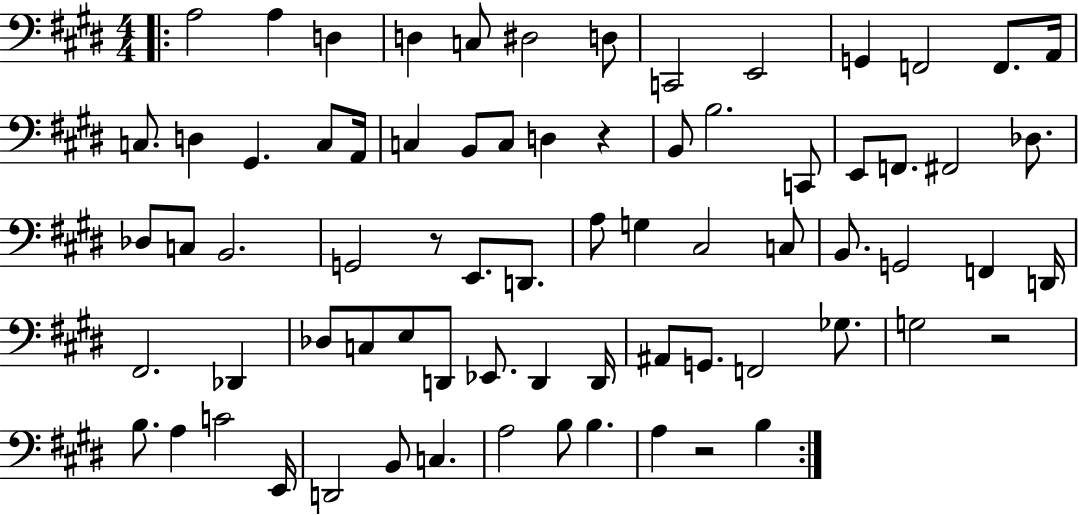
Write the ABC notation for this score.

X:1
T:
M:4/4
L:1/8
K:E clef=bass
|: A,4 A,2 =D,2 | =D,2 =C, ^D,4 =D, | =C,,4 E,,4 | =G,,2 =F,,4 =F,,3/2 A,,/2 |
=C,3/2 =D,2 G,,3 =C, A,,/2 | =C,2 B,, =C, =D,2 z2 | B,, B,6 =C,, | E,, =F,,3/2 ^F,,4 _D,3/2 |
_D, =C, B,,6 | =G,,4 z E,,3/2 =D,,3/2 | A, =G,2 C,4 =C, | B,,3/2 =G,,4 =F,,2 =D,,/2 |
F,,6 _D,,2 | _D, =C, E, =D,, _E,,3/2 =D,,2 =D,,/2 | ^A,, =G,,3/2 =F,,4 _G,3/2 | =G,4 z4 |
B,3/2 A,2 =C4 E,,/2 | =D,,4 B,, =C,3 | A,4 B, B,3 | A,2 z4 B,2 :|